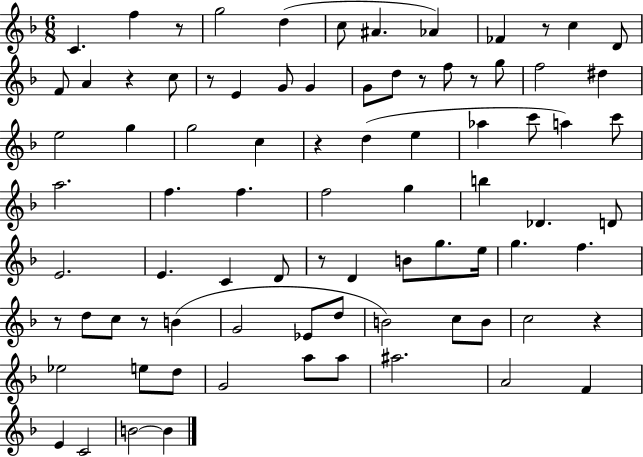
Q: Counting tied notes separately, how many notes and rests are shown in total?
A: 84